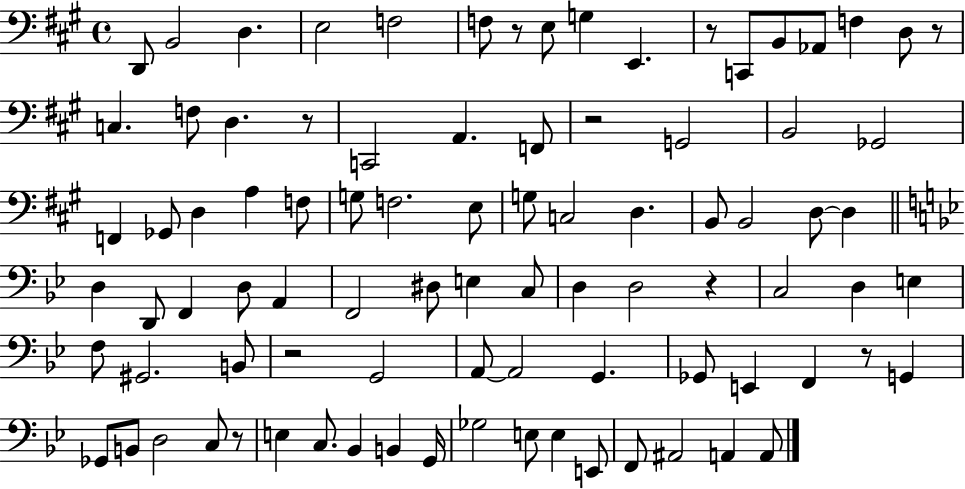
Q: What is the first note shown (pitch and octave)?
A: D2